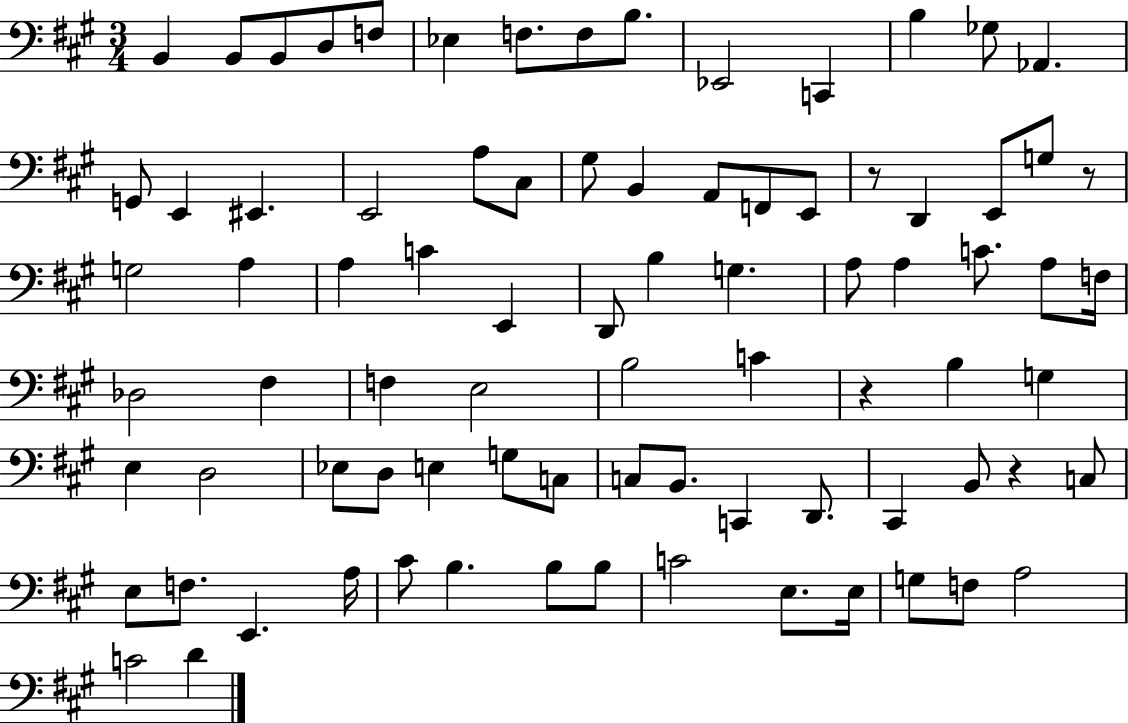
{
  \clef bass
  \numericTimeSignature
  \time 3/4
  \key a \major
  b,4 b,8 b,8 d8 f8 | ees4 f8. f8 b8. | ees,2 c,4 | b4 ges8 aes,4. | \break g,8 e,4 eis,4. | e,2 a8 cis8 | gis8 b,4 a,8 f,8 e,8 | r8 d,4 e,8 g8 r8 | \break g2 a4 | a4 c'4 e,4 | d,8 b4 g4. | a8 a4 c'8. a8 f16 | \break des2 fis4 | f4 e2 | b2 c'4 | r4 b4 g4 | \break e4 d2 | ees8 d8 e4 g8 c8 | c8 b,8. c,4 d,8. | cis,4 b,8 r4 c8 | \break e8 f8. e,4. a16 | cis'8 b4. b8 b8 | c'2 e8. e16 | g8 f8 a2 | \break c'2 d'4 | \bar "|."
}